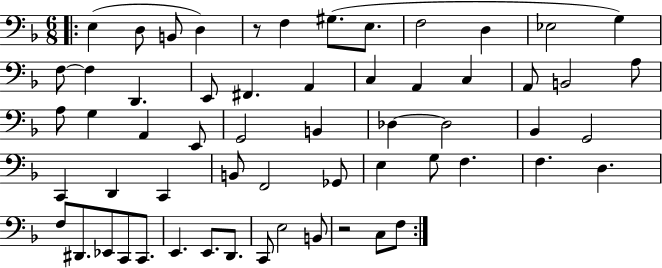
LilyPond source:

{
  \clef bass
  \numericTimeSignature
  \time 6/8
  \key f \major
  \repeat volta 2 { \bar ".|:" e4( d8 b,8 d4) | r8 f4 gis8.( e8. | f2 d4 | ees2 g4) | \break f8~ f4 d,4. | e,8 fis,4. a,4 | c4 a,4 c4 | a,8 b,2 a8 | \break a8 g4 a,4 e,8 | g,2 b,4 | des4~ des2 | bes,4 g,2 | \break c,4 d,4 c,4 | b,8 f,2 ges,8 | e4 g8 f4. | f4. d4. | \break f8 dis,8. ees,8 c,8 c,8. | e,4. e,8. d,8. | c,8 e2 b,8 | r2 c8 f8 | \break }
}